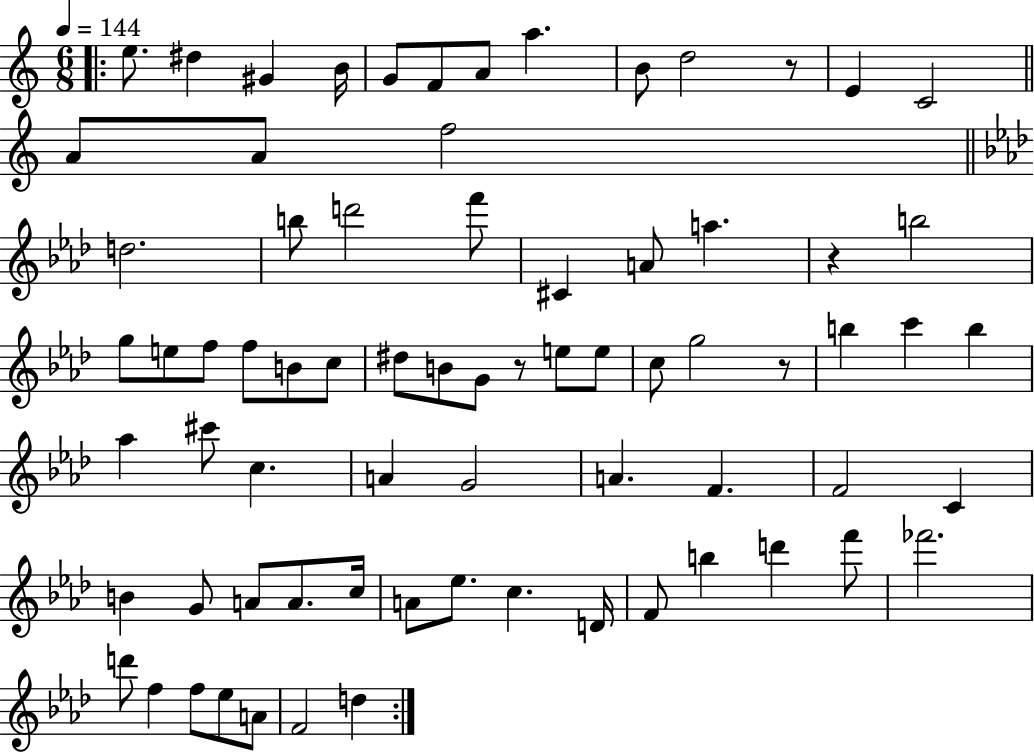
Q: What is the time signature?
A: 6/8